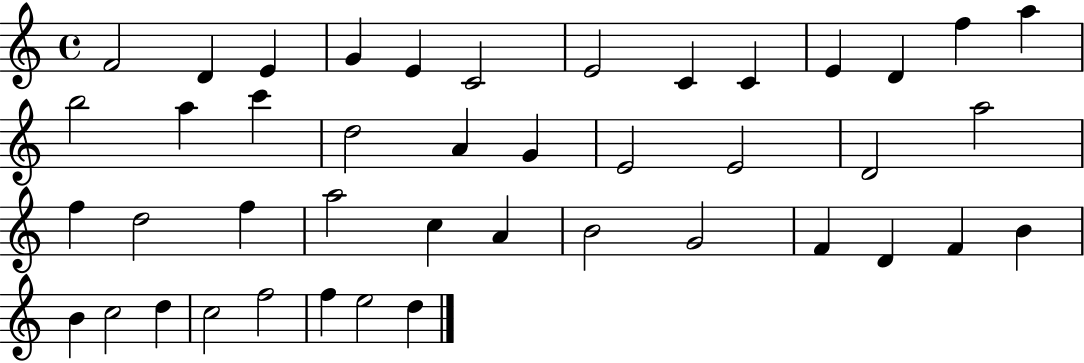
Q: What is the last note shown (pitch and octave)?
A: D5